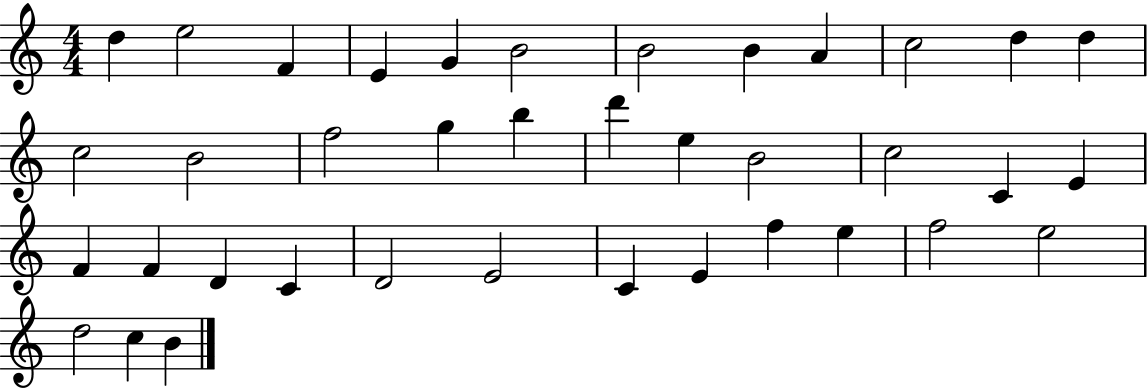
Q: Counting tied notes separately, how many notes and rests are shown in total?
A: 38